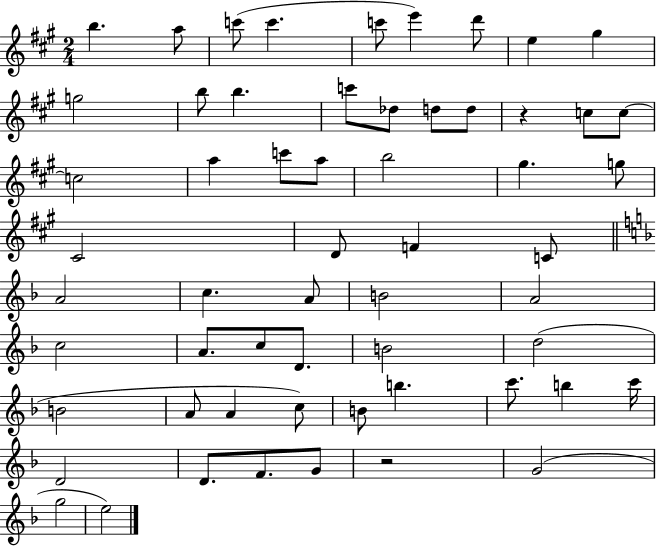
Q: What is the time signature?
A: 2/4